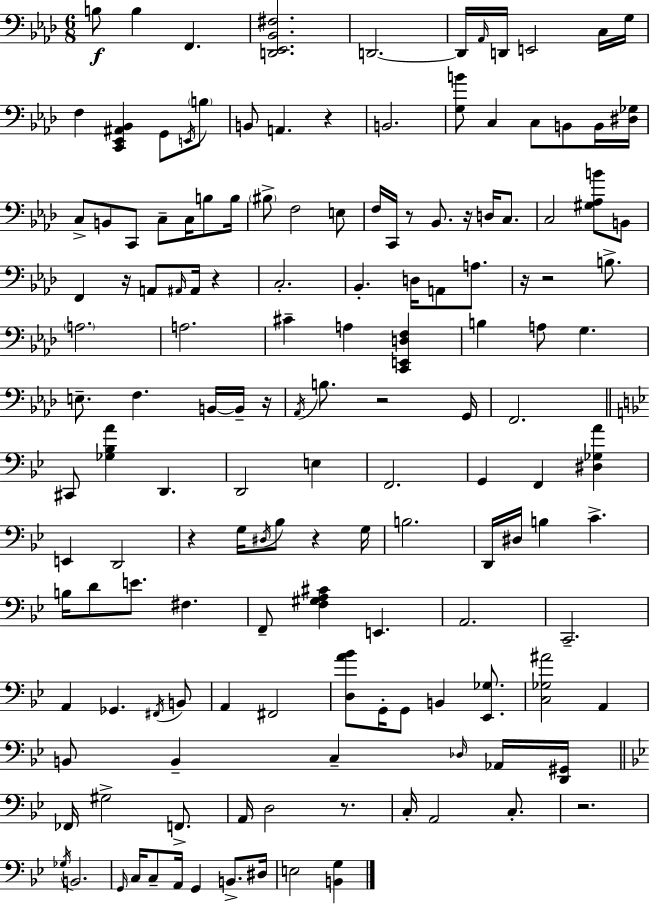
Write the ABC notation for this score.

X:1
T:
M:6/8
L:1/8
K:Ab clef=bass
!f!=B, =B,2 F,,3 | [=D,,E,,B,,^F,]6 | =D,,6- | =D,,/2 {A,,/2} =D,,/2 =E,,4 C,/2 G,/2 |
F,2 [C,,E,,^A,,B,,]2 G,, {/=E,,/2} =B, | =B,, =A,,3 z2 | =B,,6 | [G,=B] C,2 C, =B,, =B,,/2 [^D,_G,]/2 |
!accent!C, =B,, C,, !tenuto!C, C,/2 =B, =B,/2 | !accent!^B, F,4 =E, | F,/2 C,,/2 z B,,3/2 z/2 =D,/2 C,3/2 | C,4 [^G,A,=B] =B,, |
F,,2 z/2 =A,, {^A,,/2} ^A,,/2 z2 | .C,6 | .B,,3 =D,/2 =A,, =A,3/2 | z/2 z4 !accent!=B,3/2 |
=A,6 | =A,6 | !tenuto!^C2 =A,2 [=C,,=E,,=D,F,]2 | =B,2 =A, G,3 |
!tenuto!=E,3/2 F,3 =B,,/2- !tenuto!=B,,/2 z/2 | {/A,,/2} =B,3/2 z4 G,,/2 | F,,6 ||
K:Bb clef=bass
^C,, [_G,B,A]2 D,,3 | D,,4 =E,2 | F,,6 | G,,2 F,,2 [^D,_G,A]2 |
=E,,2 D,,4 | z2 G,/2 {/^D,/2} B, z2 G,/2 | =B,6 | D,,/2 ^D,/2 =B,2 !accent!C3 |
=B,/2 D =E3/2 ^F,3 | !tenuto!F,, [F,^G,A,^C]2 =E,,3 | A,,6 | !tenuto!C,,6 |
A,,2 _G,,3 {/^F,,/2} =B,, | A,,2 ^F,,4 | [D,AB] .G,,/2 G,, =B,,2 [E,,_G,]3/2 | [C,_G,^A]4 =A,,2 |
=B,, !tenuto!=B,,2 !tenuto!C,2 {_D,/2} _A,,/2 [=D,,^G,,]/2 ||
K:Gm clef=bass
_F,,/2 !accent!^G,4 !accent!=F,,3/2 | A,,/2 D,4 z3/2 | .C,/2 A,,4 .C,3/2 | z6 |
{/_G,/2} =B,,6 | {G,,/2} C,/2 !tenuto!C, A,,/2 G,,2 !accent!=B,,3/2 ^D,/2 | =E,4 [=B,,G,]2 |]